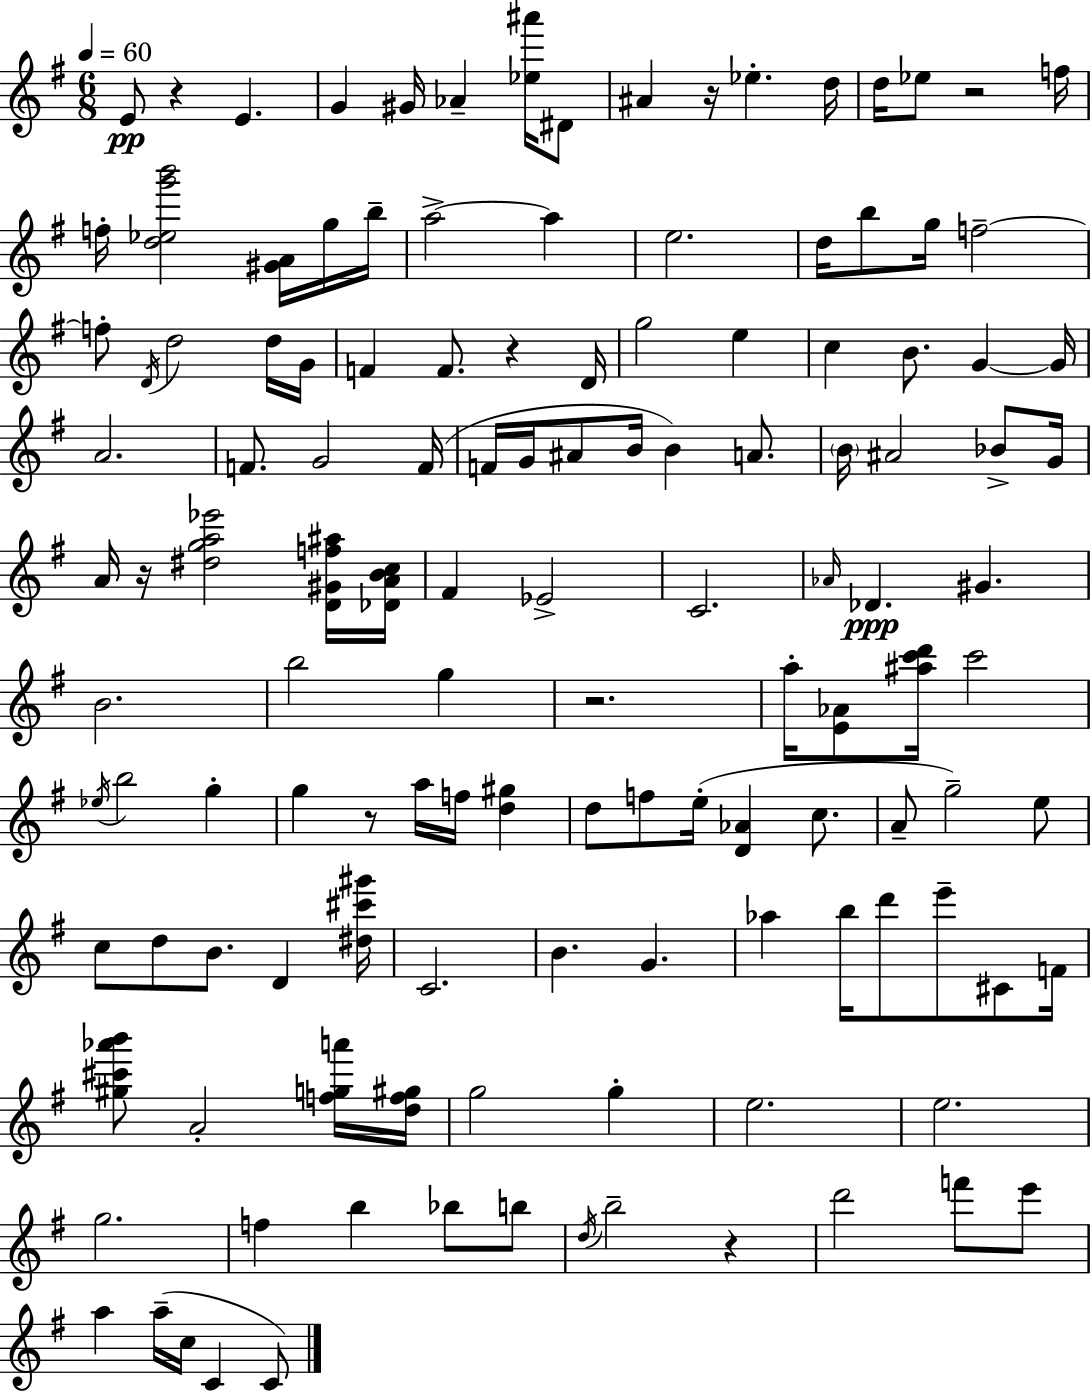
{
  \clef treble
  \numericTimeSignature
  \time 6/8
  \key e \minor
  \tempo 4 = 60
  e'8\pp r4 e'4. | g'4 gis'16 aes'4-- <ees'' ais'''>16 dis'8 | ais'4 r16 ees''4.-. d''16 | d''16 ees''8 r2 f''16 | \break f''16-. <d'' ees'' g''' b'''>2 <gis' a'>16 g''16 b''16-- | a''2->~ a''4 | e''2. | d''16 b''8 g''16 f''2--~ | \break f''8-. \acciaccatura { d'16 } d''2 d''16 g'16 | f'4 f'8. r4 d'16 | g''2 e''4 | c''4 b'8. g'4~ g'16 | \break a'2. | f'8. g'2 f'16( | f'16 g'16 ais'8 b'16 b'4) a'8. | \parenthesize b'16 ais'2 bes'8-> g'16 | \break a'16 r16 <dis'' g'' a'' ees'''>2 <d' gis' f'' ais''>16 <des' a' b' c''>16 | fis'4 ees'2-> | c'2. | \grace { aes'16 }\ppp des'4. gis'4. | \break b'2. | b''2 g''4 | r2. | a''16-. <e' aes'>8 <ais'' c''' d'''>16 c'''2 | \break \acciaccatura { ees''16 } b''2 g''4-. | g''4 r8 a''16 f''16 <d'' gis''>4 | d''8 f''8 e''16-.( <d' aes'>4 c''8. | a'8-- g''2--) e''8 | \break c''8 d''8 b'8. d'4 <dis'' cis''' gis'''>16 | c'2. | b'4. g'4. | aes''4 b''16 d'''8 e'''8-- cis'8 f'16 | \break <gis'' cis''' aes''' b'''>8 a'2-. <f'' g'' a'''>16 <d'' f'' gis''>16 | g''2 g''4-. | e''2. | e''2. | \break g''2. | f''4 b''4 bes''8 b''8 | \acciaccatura { d''16 } b''2-- r4 | d'''2 f'''8 e'''8 | \break a''4 a''16--( c''16 c'4 c'8) | \bar "|."
}